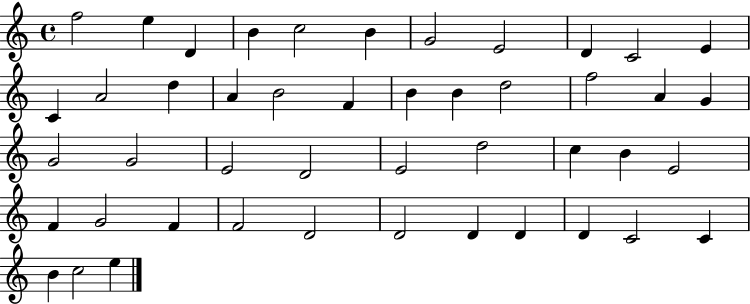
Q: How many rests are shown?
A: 0